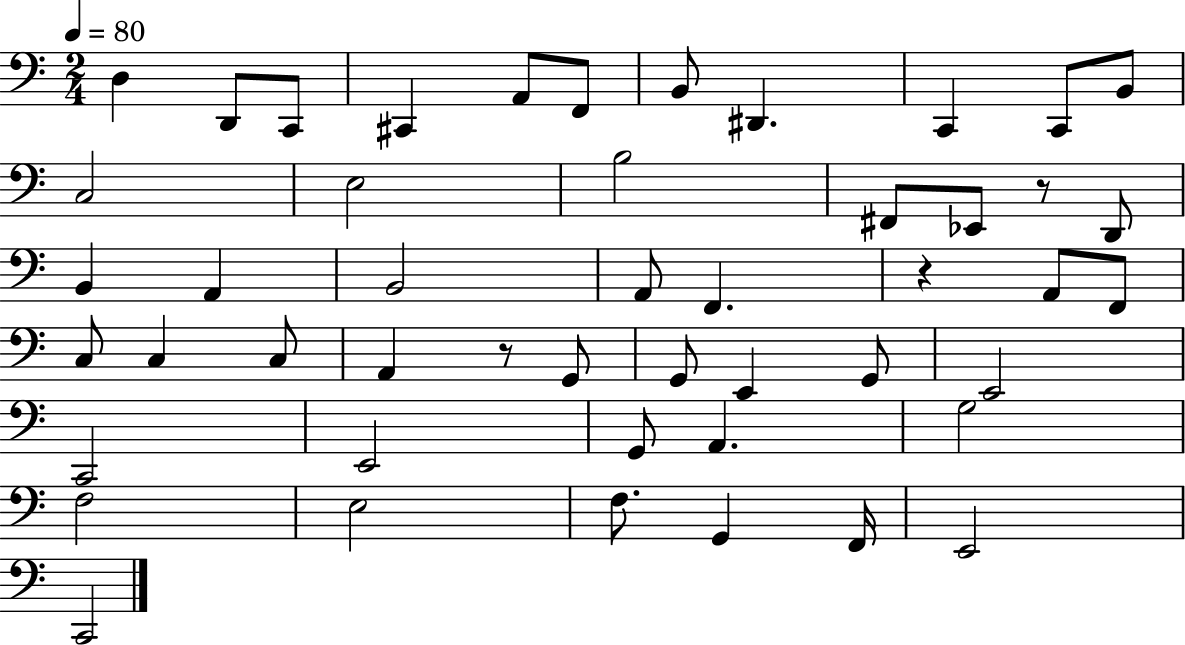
{
  \clef bass
  \numericTimeSignature
  \time 2/4
  \key c \major
  \tempo 4 = 80
  d4 d,8 c,8 | cis,4 a,8 f,8 | b,8 dis,4. | c,4 c,8 b,8 | \break c2 | e2 | b2 | fis,8 ees,8 r8 d,8 | \break b,4 a,4 | b,2 | a,8 f,4. | r4 a,8 f,8 | \break c8 c4 c8 | a,4 r8 g,8 | g,8 e,4 g,8 | e,2 | \break c,2 | e,2 | g,8 a,4. | g2 | \break f2 | e2 | f8. g,4 f,16 | e,2 | \break c,2 | \bar "|."
}